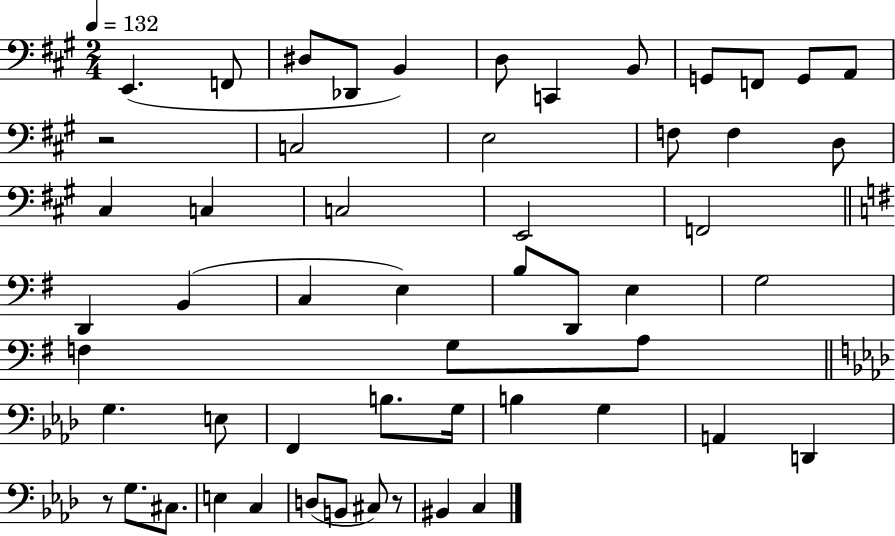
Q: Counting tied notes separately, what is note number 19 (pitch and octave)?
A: C3